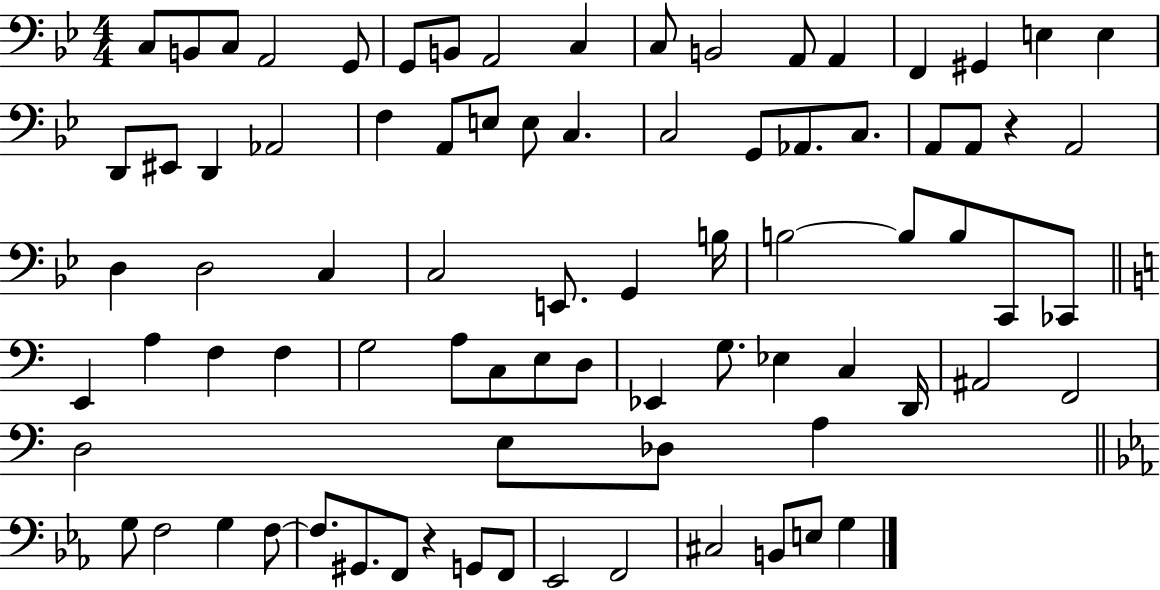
C3/e B2/e C3/e A2/h G2/e G2/e B2/e A2/h C3/q C3/e B2/h A2/e A2/q F2/q G#2/q E3/q E3/q D2/e E#2/e D2/q Ab2/h F3/q A2/e E3/e E3/e C3/q. C3/h G2/e Ab2/e. C3/e. A2/e A2/e R/q A2/h D3/q D3/h C3/q C3/h E2/e. G2/q B3/s B3/h B3/e B3/e C2/e Cb2/e E2/q A3/q F3/q F3/q G3/h A3/e C3/e E3/e D3/e Eb2/q G3/e. Eb3/q C3/q D2/s A#2/h F2/h D3/h E3/e Db3/e A3/q G3/e F3/h G3/q F3/e F3/e. G#2/e. F2/e R/q G2/e F2/e Eb2/h F2/h C#3/h B2/e E3/e G3/q